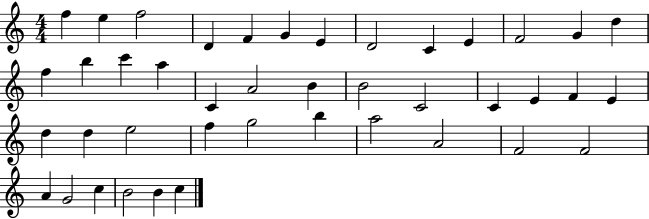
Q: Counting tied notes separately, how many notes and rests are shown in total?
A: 42